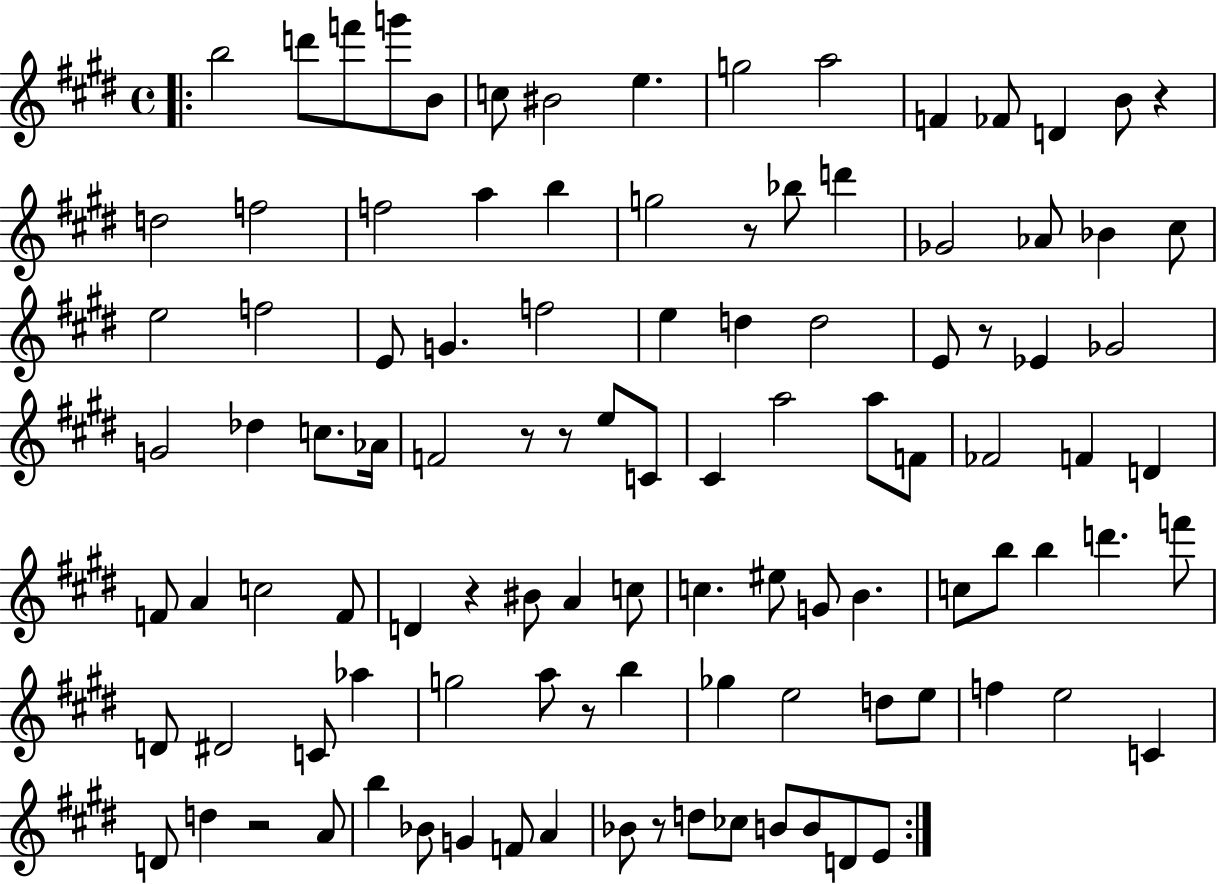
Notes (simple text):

B5/h D6/e F6/e G6/e B4/e C5/e B#4/h E5/q. G5/h A5/h F4/q Fb4/e D4/q B4/e R/q D5/h F5/h F5/h A5/q B5/q G5/h R/e Bb5/e D6/q Gb4/h Ab4/e Bb4/q C#5/e E5/h F5/h E4/e G4/q. F5/h E5/q D5/q D5/h E4/e R/e Eb4/q Gb4/h G4/h Db5/q C5/e. Ab4/s F4/h R/e R/e E5/e C4/e C#4/q A5/h A5/e F4/e Fb4/h F4/q D4/q F4/e A4/q C5/h F4/e D4/q R/q B#4/e A4/q C5/e C5/q. E#5/e G4/e B4/q. C5/e B5/e B5/q D6/q. F6/e D4/e D#4/h C4/e Ab5/q G5/h A5/e R/e B5/q Gb5/q E5/h D5/e E5/e F5/q E5/h C4/q D4/e D5/q R/h A4/e B5/q Bb4/e G4/q F4/e A4/q Bb4/e R/e D5/e Cb5/e B4/e B4/e D4/e E4/e